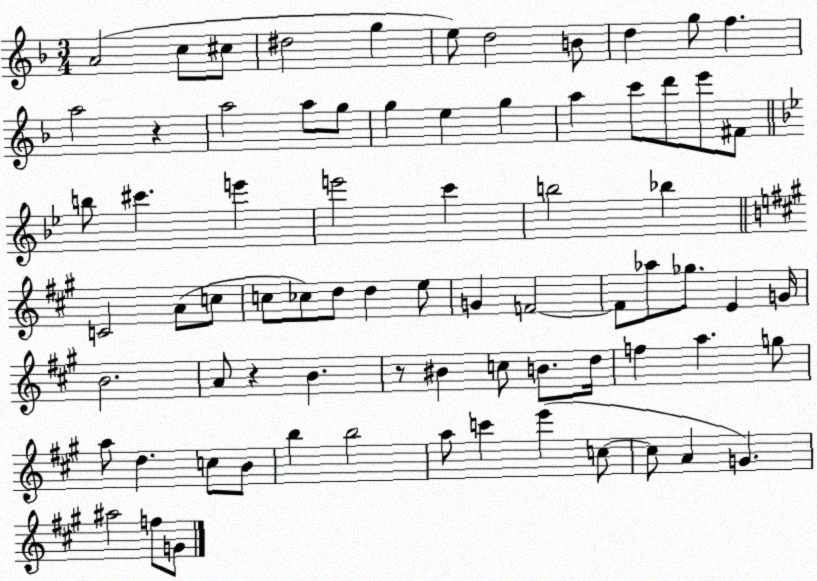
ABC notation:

X:1
T:
M:3/4
L:1/8
K:F
(A4 c ^c | ^d4 g2 | e) d4 =B | d2 g f3 |
a4 z2 | a4 a g | g2 e2 g2 | a2 c' d' e' ^F ||
K:Bb
=b ^c'3 =e'2 | =e'4 c'2 | =b4 _b2 ||
K:A
=C4 (A =c | =c _c) d d2 e | =G2 =F4- | =F _a _g3/2 E2 =G/2 |
B6 | A z2 B3 | z ^B2 =c =B3/2 d/2 | =f2 a3 =g |
a d3 =c B | b2 b4 | a =c'2 (e'2 =c- | =c A2 =G3) |
^a4 =f =G |]